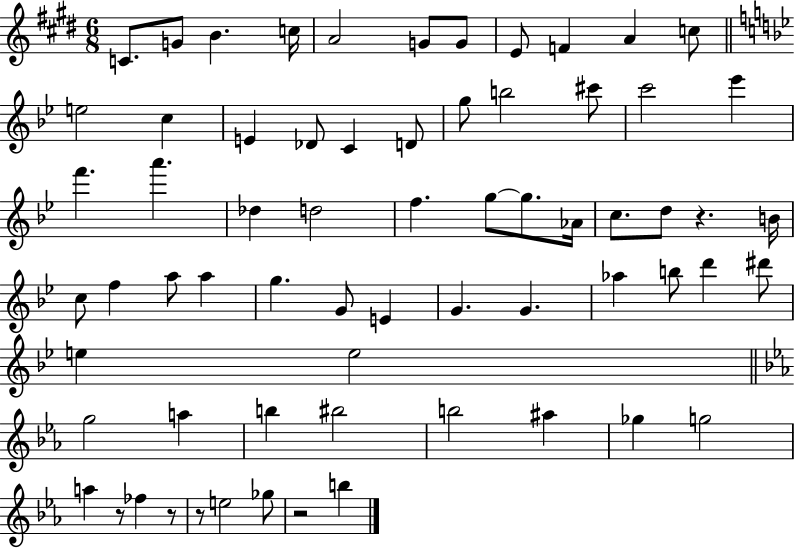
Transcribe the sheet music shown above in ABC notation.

X:1
T:
M:6/8
L:1/8
K:E
=C3/2 =G B3 =c/2 | A4 =G =G | E =F2 A2 =c ||
K:Gm
=e4 c2 | =E2 _D C2 =D | g =b4 ^c' | c'4 e'2 |
f'3 a'3 | _d2 =d4 | f3 g- g3/2 _A/2 | c3/2 d z3 =B/2 |
c f2 a a2 | g3 G =E2 | G3 G3 | _a2 =b d'2 ^d' |
=e2 =e4 ||
K:Eb
g4 =a2 | =b2 ^b4 | =b4 ^a2 | _g2 =g4 |
=a2 z _f2 z | z =e4 _g | z4 =b2 |]